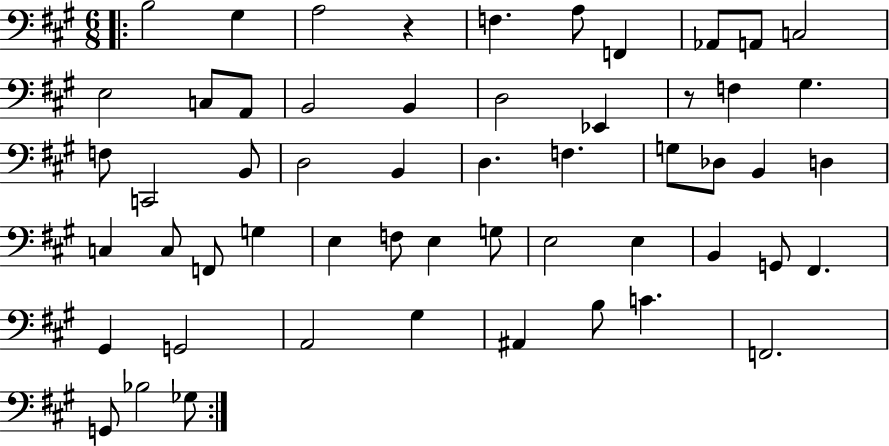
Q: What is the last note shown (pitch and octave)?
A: Gb3